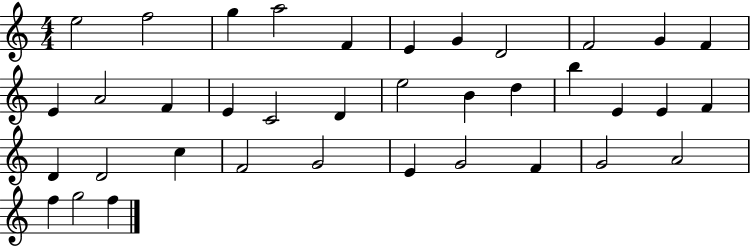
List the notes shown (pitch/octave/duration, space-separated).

E5/h F5/h G5/q A5/h F4/q E4/q G4/q D4/h F4/h G4/q F4/q E4/q A4/h F4/q E4/q C4/h D4/q E5/h B4/q D5/q B5/q E4/q E4/q F4/q D4/q D4/h C5/q F4/h G4/h E4/q G4/h F4/q G4/h A4/h F5/q G5/h F5/q